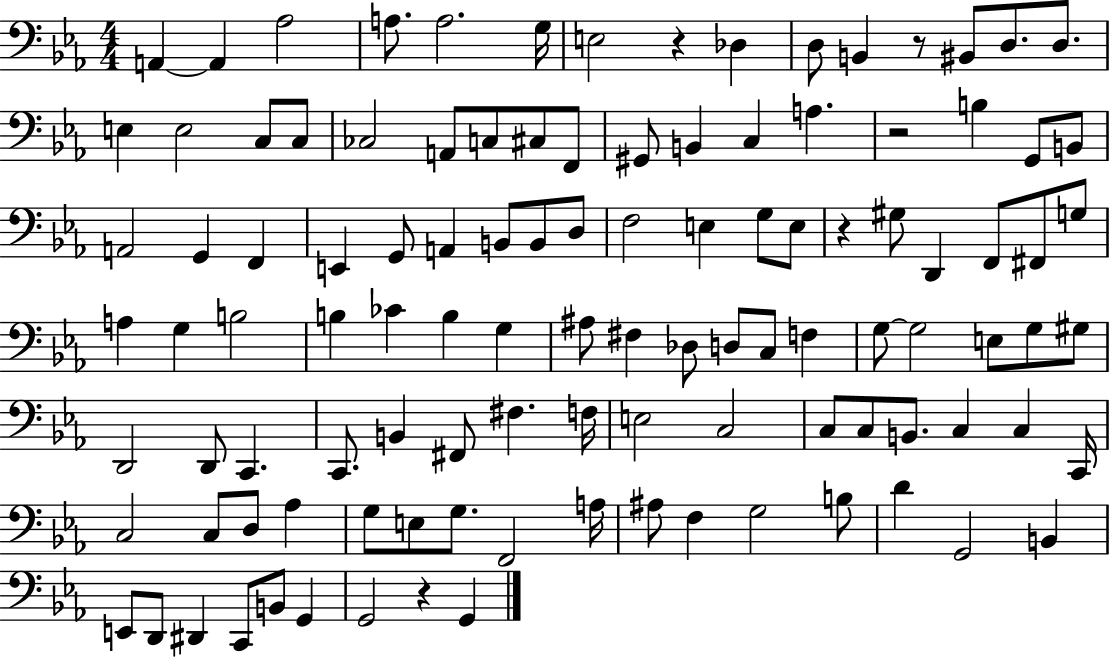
{
  \clef bass
  \numericTimeSignature
  \time 4/4
  \key ees \major
  a,4~ a,4 aes2 | a8. a2. g16 | e2 r4 des4 | d8 b,4 r8 bis,8 d8. d8. | \break e4 e2 c8 c8 | ces2 a,8 c8 cis8 f,8 | gis,8 b,4 c4 a4. | r2 b4 g,8 b,8 | \break a,2 g,4 f,4 | e,4 g,8 a,4 b,8 b,8 d8 | f2 e4 g8 e8 | r4 gis8 d,4 f,8 fis,8 g8 | \break a4 g4 b2 | b4 ces'4 b4 g4 | ais8 fis4 des8 d8 c8 f4 | g8~ g2 e8 g8 gis8 | \break d,2 d,8 c,4. | c,8. b,4 fis,8 fis4. f16 | e2 c2 | c8 c8 b,8. c4 c4 c,16 | \break c2 c8 d8 aes4 | g8 e8 g8. f,2 a16 | ais8 f4 g2 b8 | d'4 g,2 b,4 | \break e,8 d,8 dis,4 c,8 b,8 g,4 | g,2 r4 g,4 | \bar "|."
}